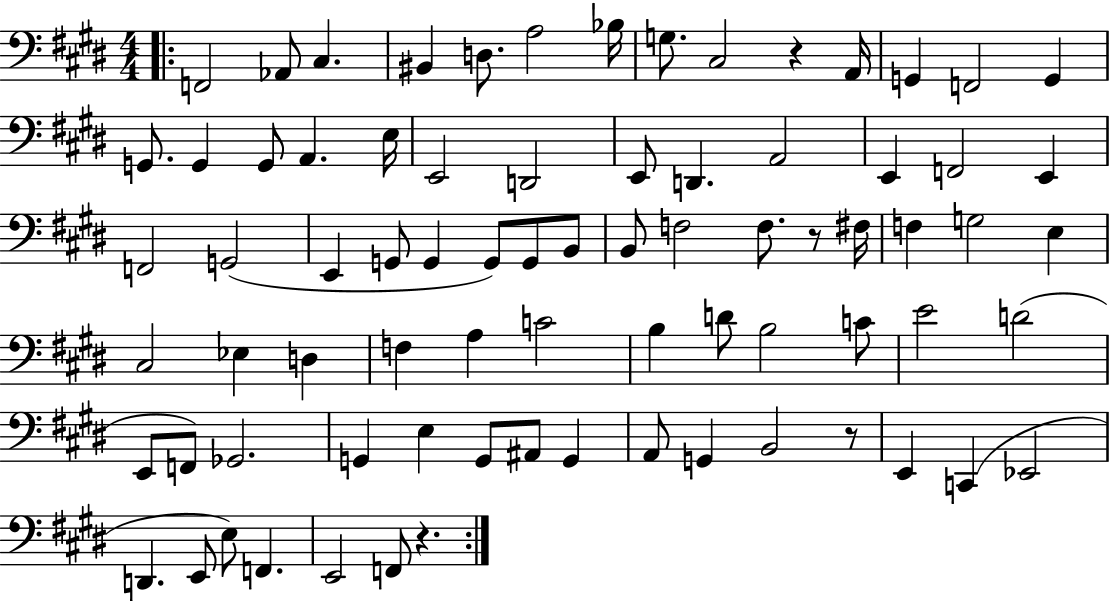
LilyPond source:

{
  \clef bass
  \numericTimeSignature
  \time 4/4
  \key e \major
  \repeat volta 2 { \bar ".|:" f,2 aes,8 cis4. | bis,4 d8. a2 bes16 | g8. cis2 r4 a,16 | g,4 f,2 g,4 | \break g,8. g,4 g,8 a,4. e16 | e,2 d,2 | e,8 d,4. a,2 | e,4 f,2 e,4 | \break f,2 g,2( | e,4 g,8 g,4 g,8) g,8 b,8 | b,8 f2 f8. r8 fis16 | f4 g2 e4 | \break cis2 ees4 d4 | f4 a4 c'2 | b4 d'8 b2 c'8 | e'2 d'2( | \break e,8 f,8) ges,2. | g,4 e4 g,8 ais,8 g,4 | a,8 g,4 b,2 r8 | e,4 c,4( ees,2 | \break d,4. e,8 e8) f,4. | e,2 f,8 r4. | }
}